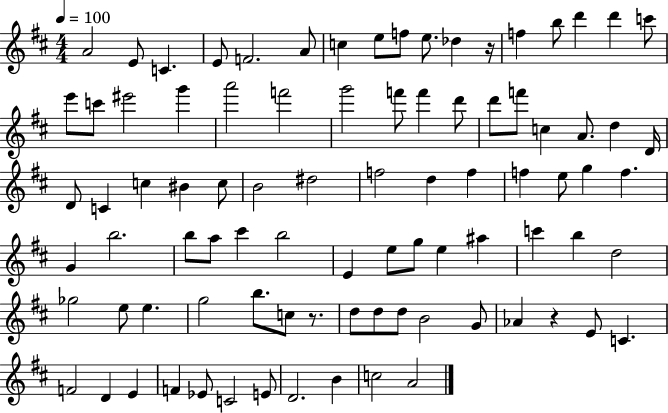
{
  \clef treble
  \numericTimeSignature
  \time 4/4
  \key d \major
  \tempo 4 = 100
  a'2 e'8 c'4. | e'8 f'2. a'8 | c''4 e''8 f''8 e''8. des''4 r16 | f''4 b''8 d'''4 d'''4 c'''8 | \break e'''8 c'''8 eis'''2 g'''4 | a'''2 f'''2 | g'''2 f'''8 f'''4 d'''8 | d'''8 f'''8 c''4 a'8. d''4 d'16 | \break d'8 c'4 c''4 bis'4 c''8 | b'2 dis''2 | f''2 d''4 f''4 | f''4 e''8 g''4 f''4. | \break g'4 b''2. | b''8 a''8 cis'''4 b''2 | e'4 e''8 g''8 e''4 ais''4 | c'''4 b''4 d''2 | \break ges''2 e''8 e''4. | g''2 b''8. c''8 r8. | d''8 d''8 d''8 b'2 g'8 | aes'4 r4 e'8 c'4. | \break f'2 d'4 e'4 | f'4 ees'8 c'2 e'8 | d'2. b'4 | c''2 a'2 | \break \bar "|."
}